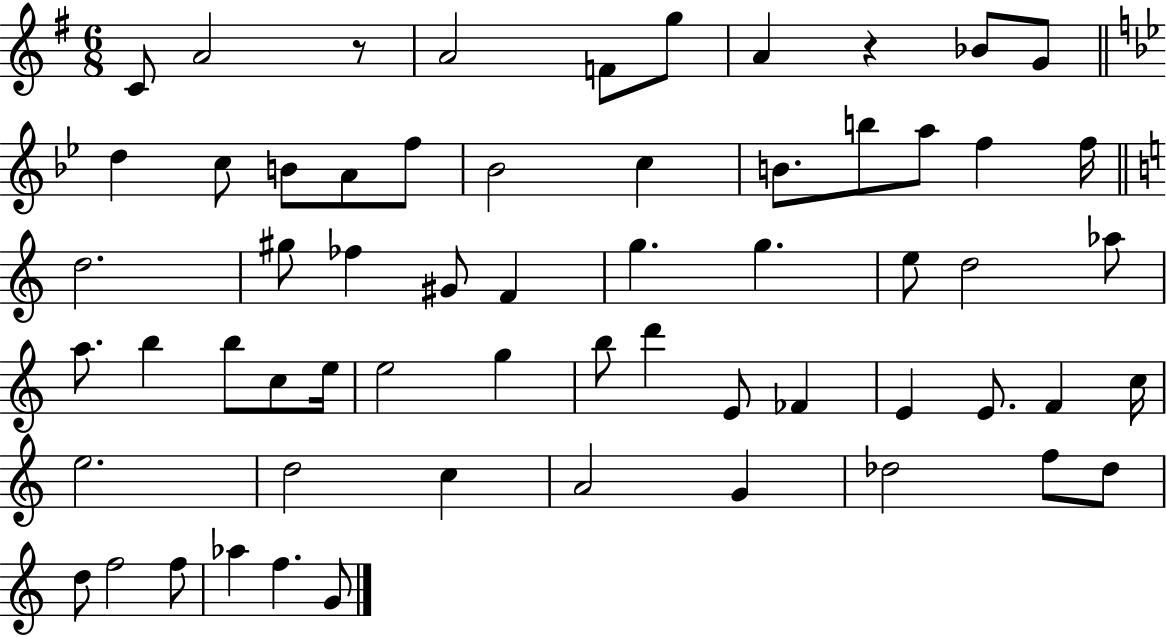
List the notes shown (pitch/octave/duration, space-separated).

C4/e A4/h R/e A4/h F4/e G5/e A4/q R/q Bb4/e G4/e D5/q C5/e B4/e A4/e F5/e Bb4/h C5/q B4/e. B5/e A5/e F5/q F5/s D5/h. G#5/e Fb5/q G#4/e F4/q G5/q. G5/q. E5/e D5/h Ab5/e A5/e. B5/q B5/e C5/e E5/s E5/h G5/q B5/e D6/q E4/e Fb4/q E4/q E4/e. F4/q C5/s E5/h. D5/h C5/q A4/h G4/q Db5/h F5/e Db5/e D5/e F5/h F5/e Ab5/q F5/q. G4/e